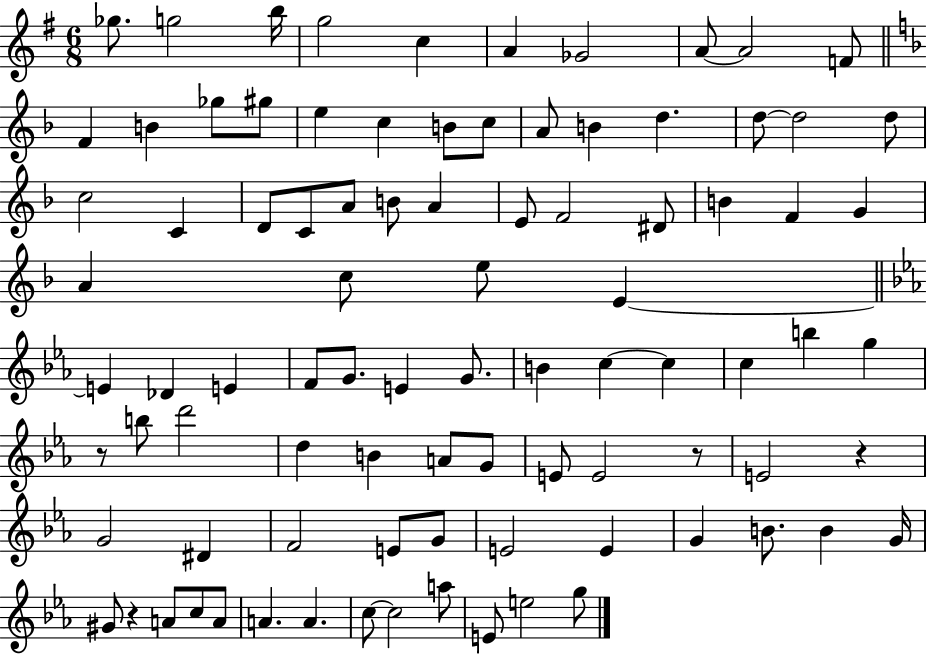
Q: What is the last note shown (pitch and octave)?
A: G5